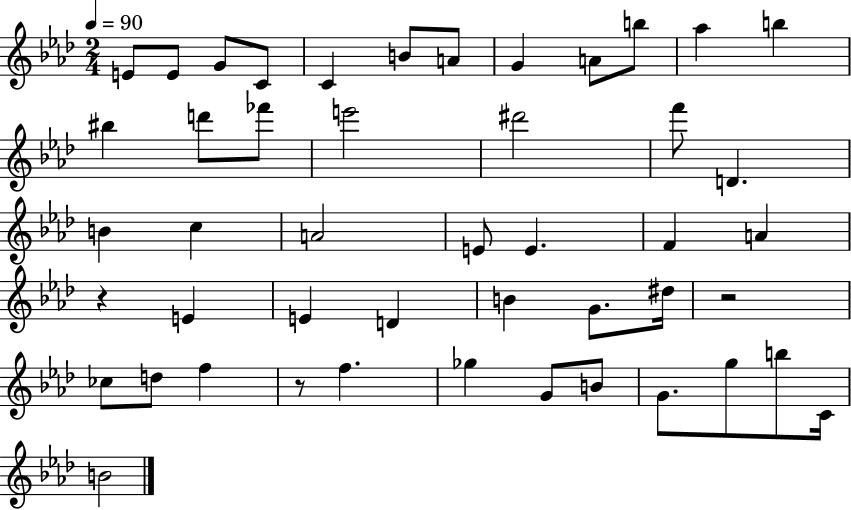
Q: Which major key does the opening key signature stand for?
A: Ab major